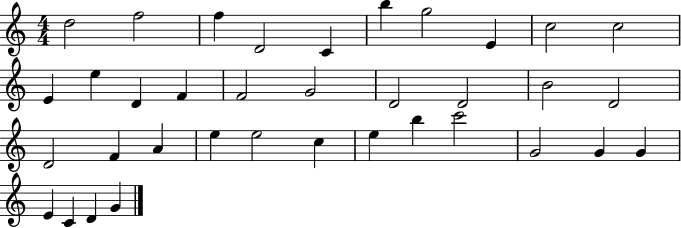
X:1
T:
M:4/4
L:1/8
K:C
d4 f4 | f2 D4 C2 | b2 g4 E2 | c4 c4 |
E2 e2 D2 F2 | F4 G4 | D4 D4 | B4 D4 |
D4 F2 A2 | e2 e4 c2 | e2 b2 c'4 | G4 G2 G2 |
E2 C2 D2 G2 |]